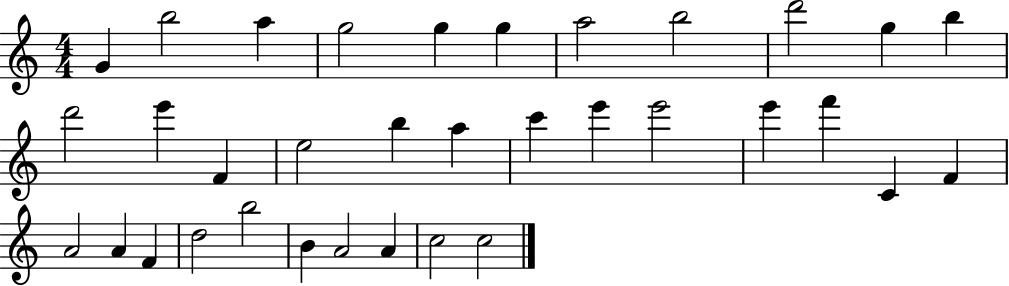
X:1
T:
M:4/4
L:1/8
K:C
G2 b4 a2 | g4 g2 g2 | a4 b4 | d'4 g2 b2 |
d'4 e'2 F2 | e4 b2 a2 | c'2 e'2 e'4 | e'2 f'2 C2 F2 |
A4 A2 F2 | d4 b4 | B2 A4 A2 | c4 c4 |]